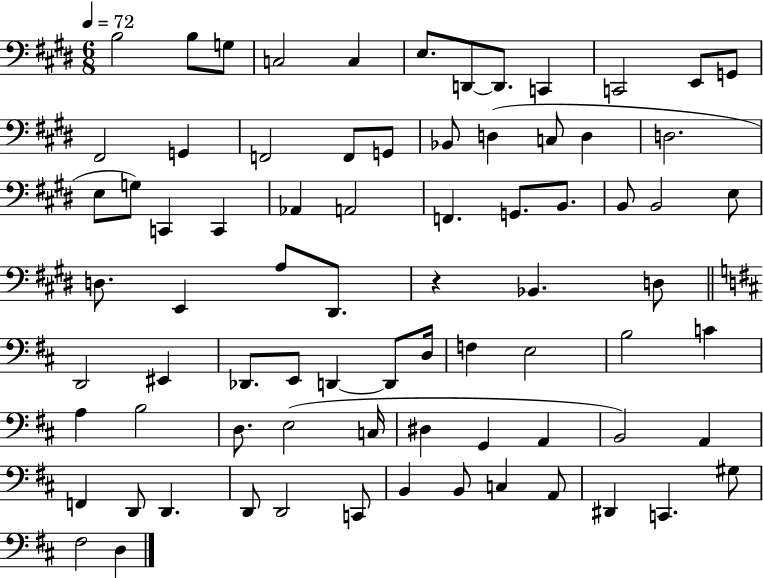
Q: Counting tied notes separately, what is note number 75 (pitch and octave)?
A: F#3